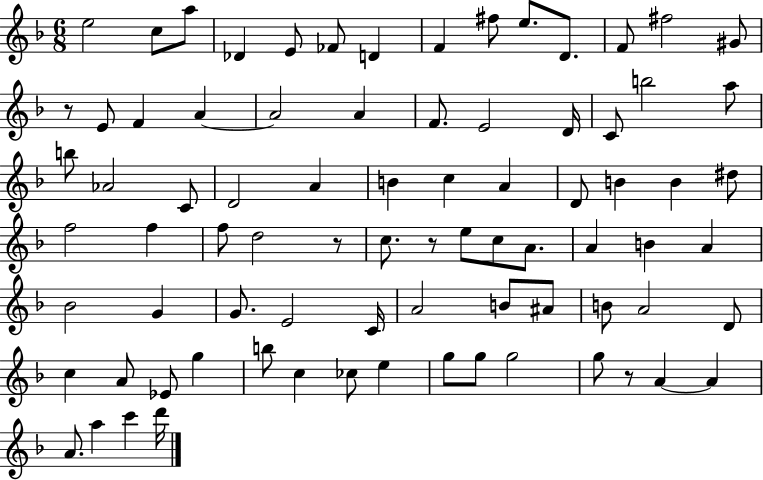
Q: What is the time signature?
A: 6/8